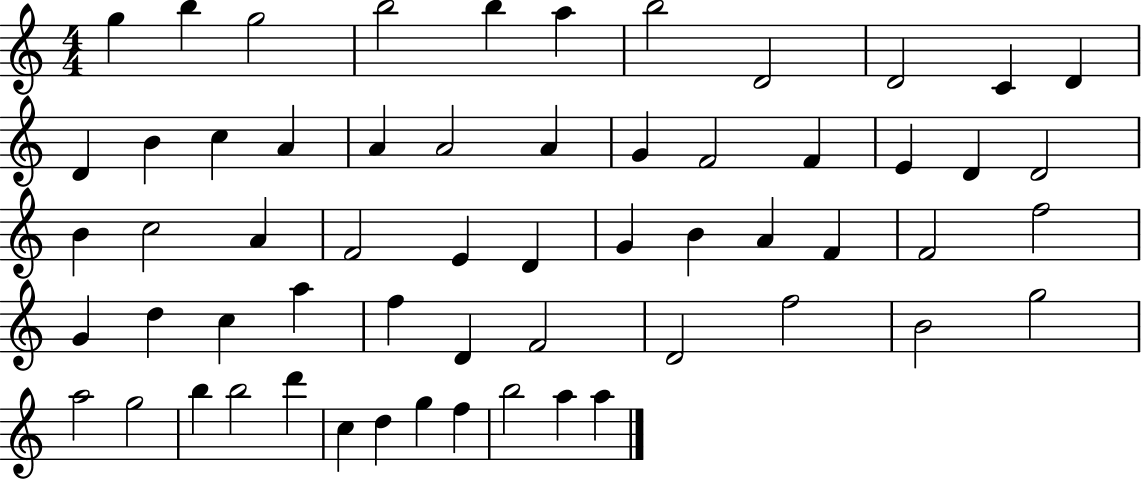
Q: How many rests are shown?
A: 0